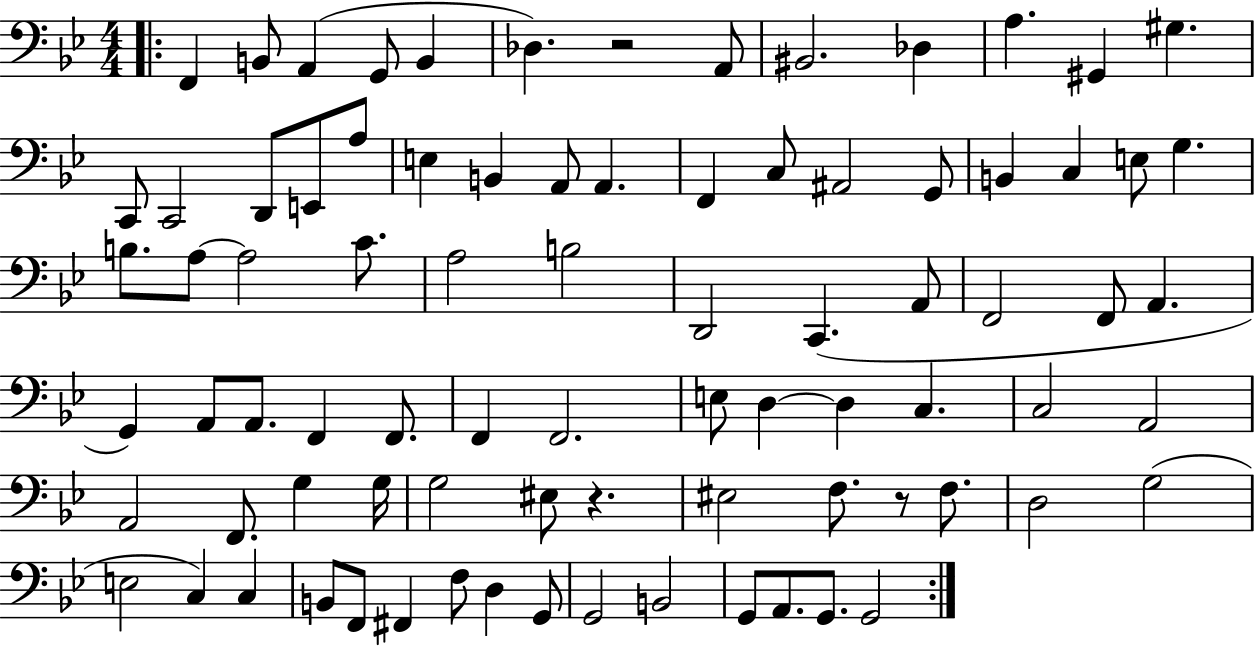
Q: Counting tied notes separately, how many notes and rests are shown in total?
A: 83